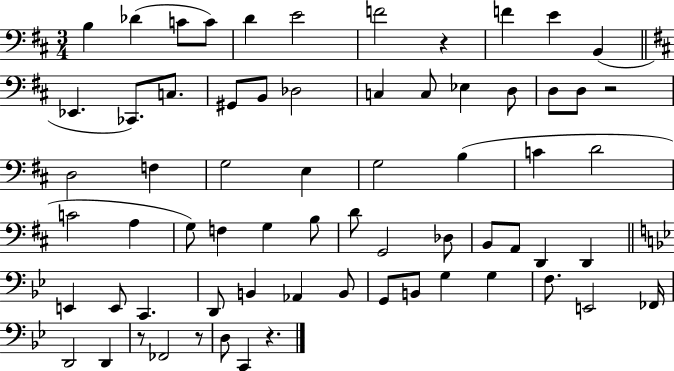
{
  \clef bass
  \numericTimeSignature
  \time 3/4
  \key d \major
  b4 des'4( c'8 c'8) | d'4 e'2 | f'2 r4 | f'4 e'4 b,4( | \break \bar "||" \break \key b \minor ees,4. ces,8.) c8. | gis,8 b,8 des2 | c4 c8 ees4 d8 | d8 d8 r2 | \break d2 f4 | g2 e4 | g2 b4( | c'4 d'2 | \break c'2 a4 | g8) f4 g4 b8 | d'8 g,2 des8 | b,8 a,8 d,4 d,4 | \break \bar "||" \break \key bes \major e,4 e,8 c,4. | d,8 b,4 aes,4 b,8 | g,8 b,8 g4 g4 | f8. e,2 fes,16 | \break d,2 d,4 | r8 fes,2 r8 | d8 c,4 r4. | \bar "|."
}